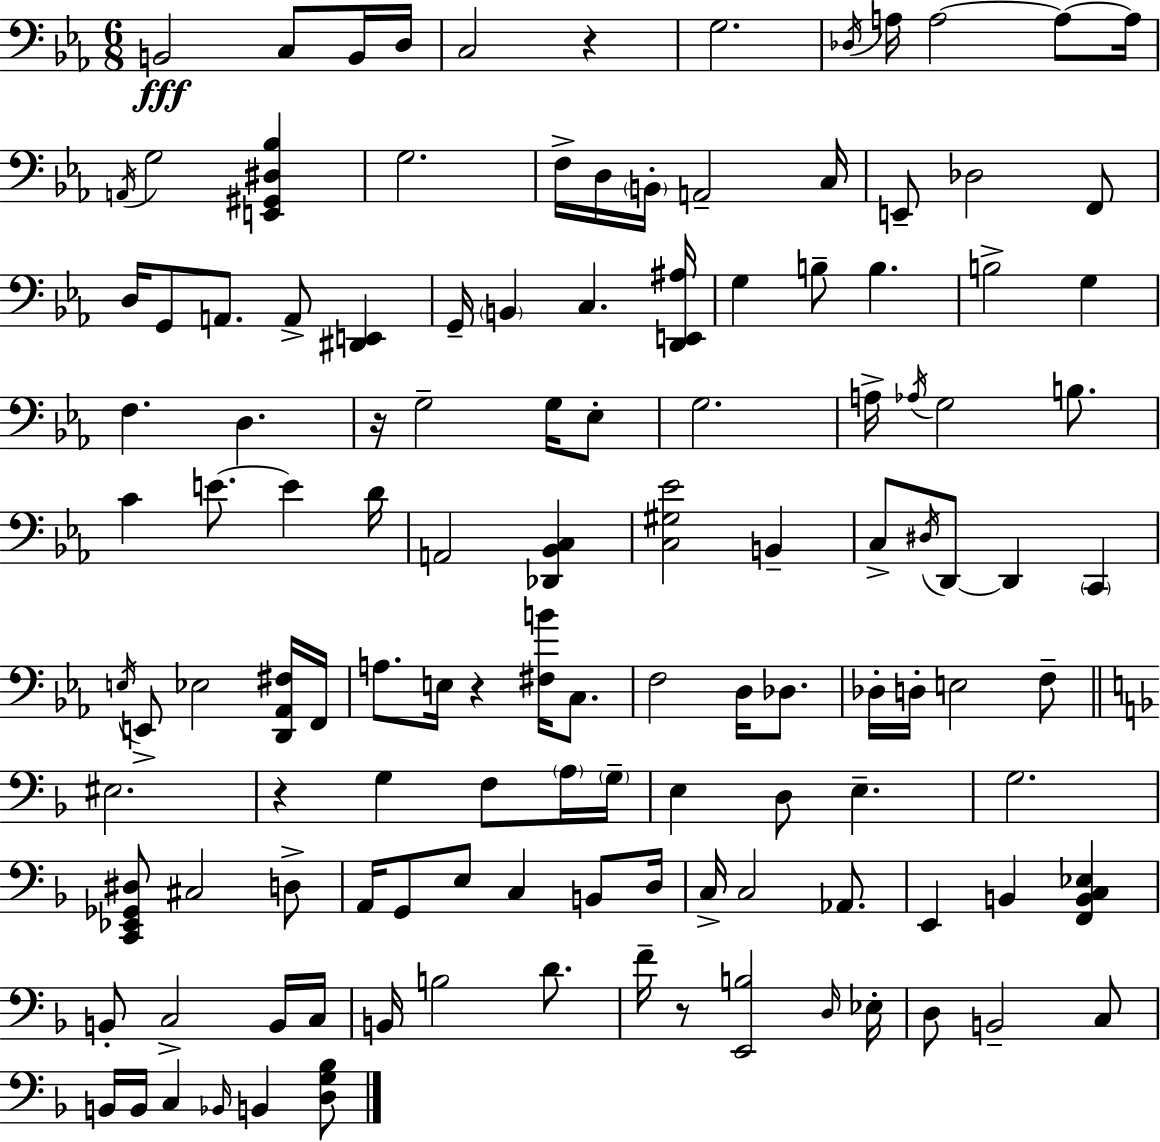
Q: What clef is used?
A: bass